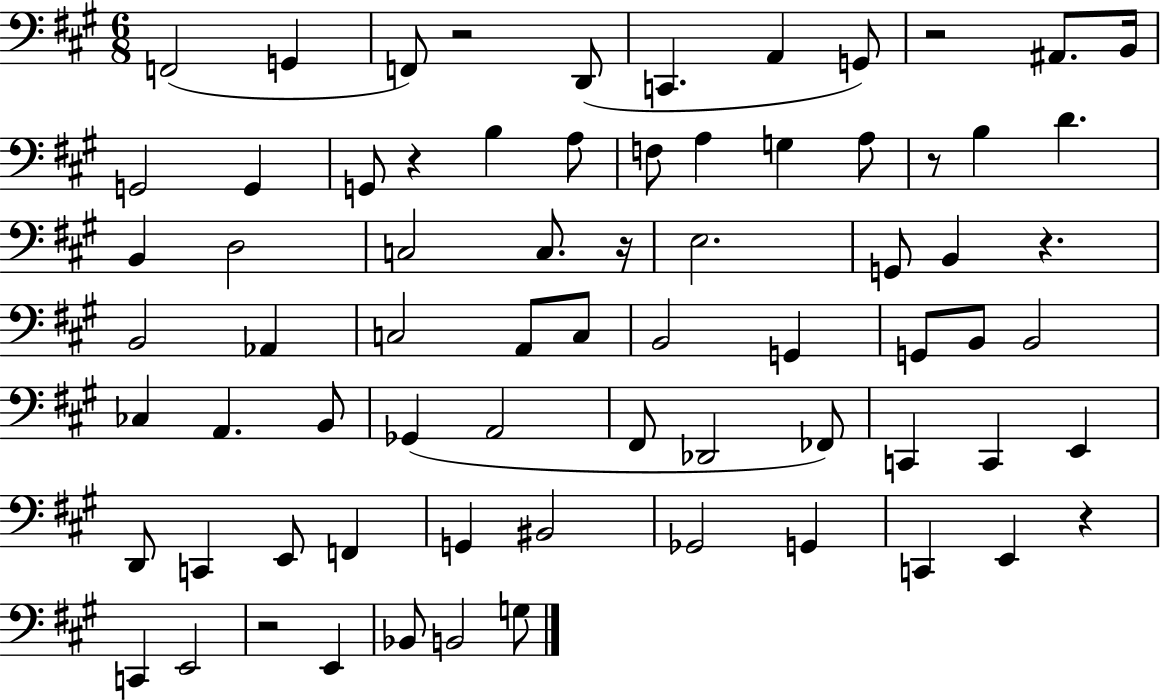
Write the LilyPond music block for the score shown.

{
  \clef bass
  \numericTimeSignature
  \time 6/8
  \key a \major
  f,2( g,4 | f,8) r2 d,8( | c,4. a,4 g,8) | r2 ais,8. b,16 | \break g,2 g,4 | g,8 r4 b4 a8 | f8 a4 g4 a8 | r8 b4 d'4. | \break b,4 d2 | c2 c8. r16 | e2. | g,8 b,4 r4. | \break b,2 aes,4 | c2 a,8 c8 | b,2 g,4 | g,8 b,8 b,2 | \break ces4 a,4. b,8 | ges,4( a,2 | fis,8 des,2 fes,8) | c,4 c,4 e,4 | \break d,8 c,4 e,8 f,4 | g,4 bis,2 | ges,2 g,4 | c,4 e,4 r4 | \break c,4 e,2 | r2 e,4 | bes,8 b,2 g8 | \bar "|."
}